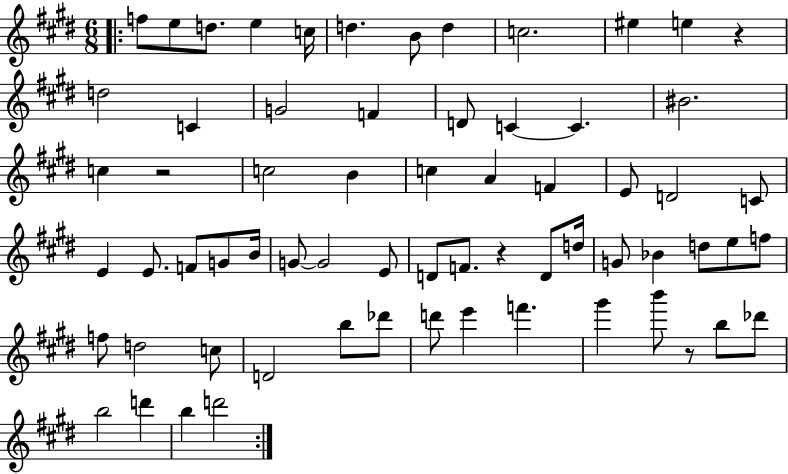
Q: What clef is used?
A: treble